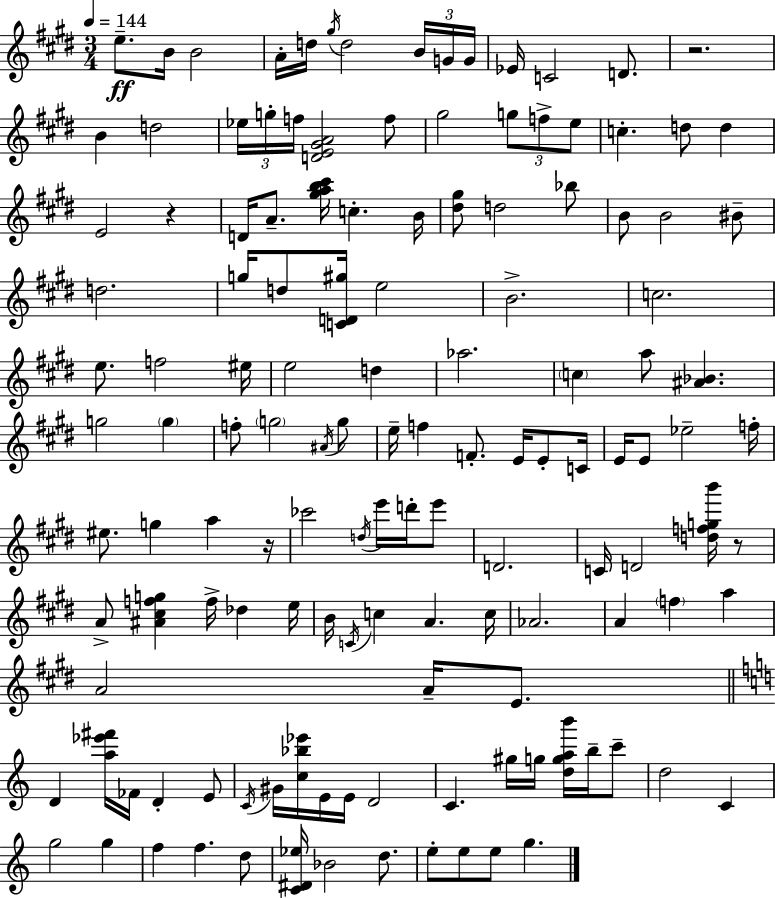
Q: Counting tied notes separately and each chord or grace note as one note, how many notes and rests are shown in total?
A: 135